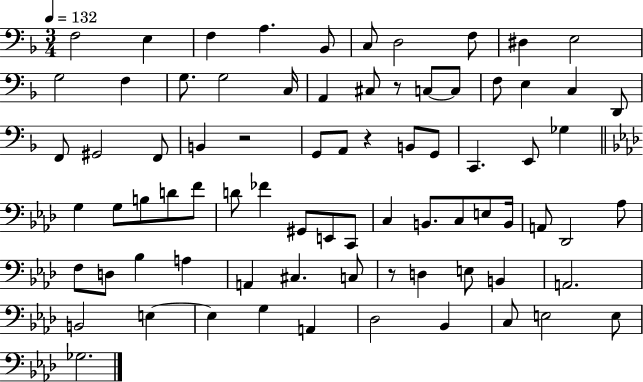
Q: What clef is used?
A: bass